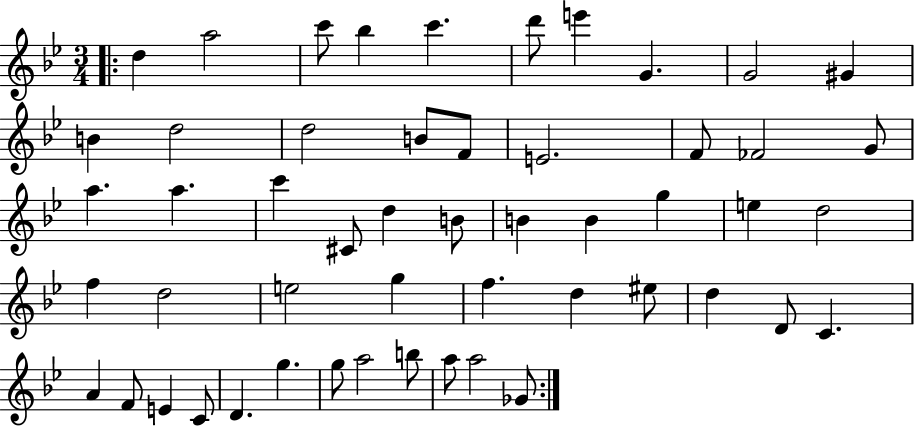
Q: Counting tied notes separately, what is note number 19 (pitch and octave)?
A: G4